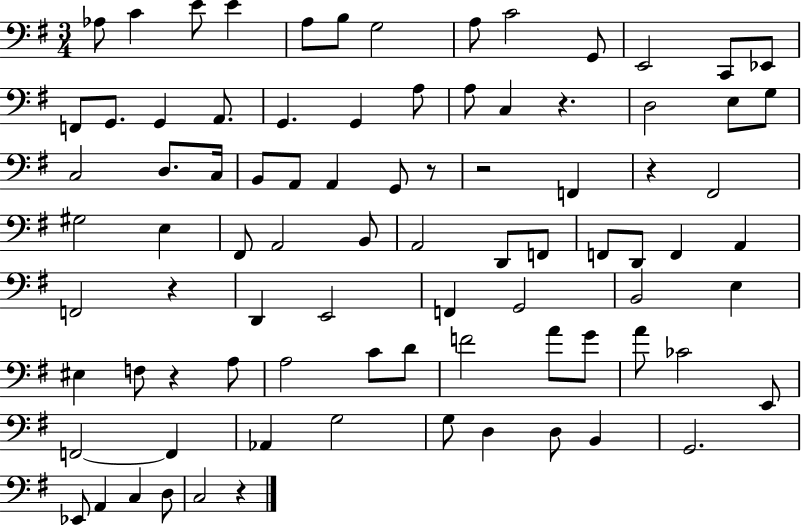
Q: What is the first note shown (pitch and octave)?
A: Ab3